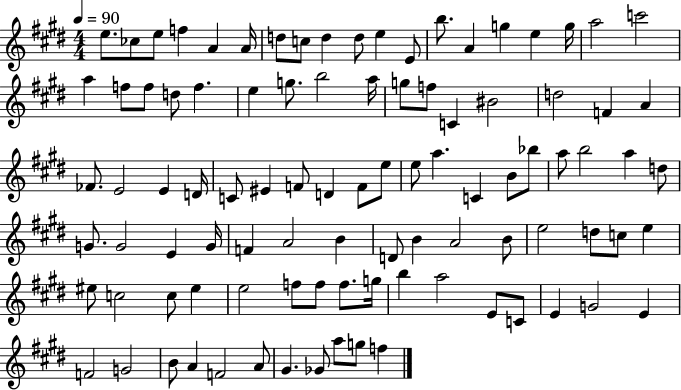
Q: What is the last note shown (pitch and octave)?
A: F5